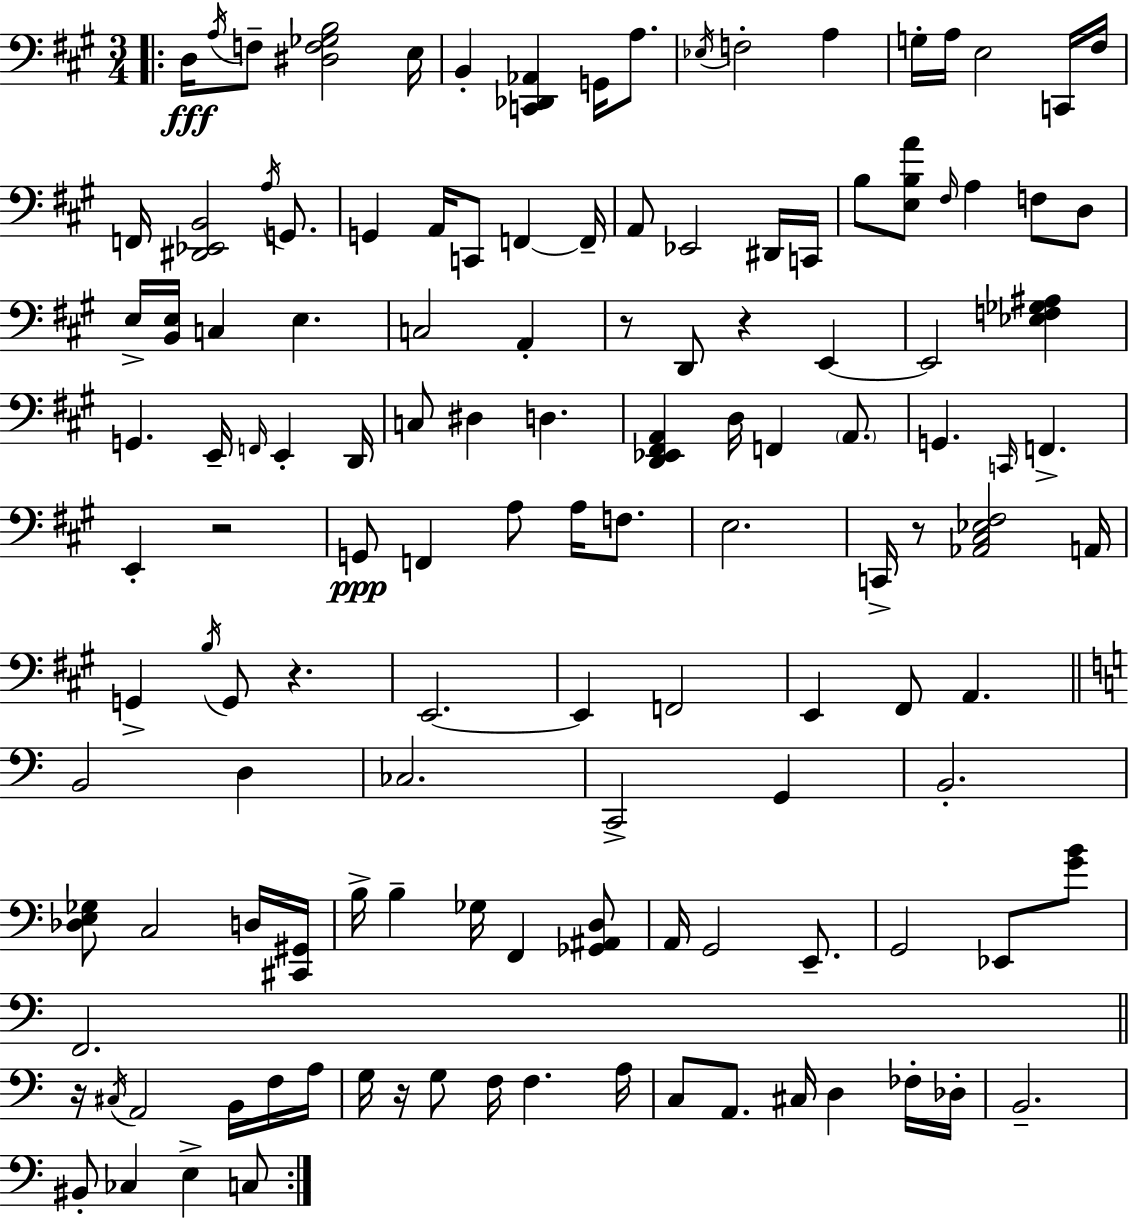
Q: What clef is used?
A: bass